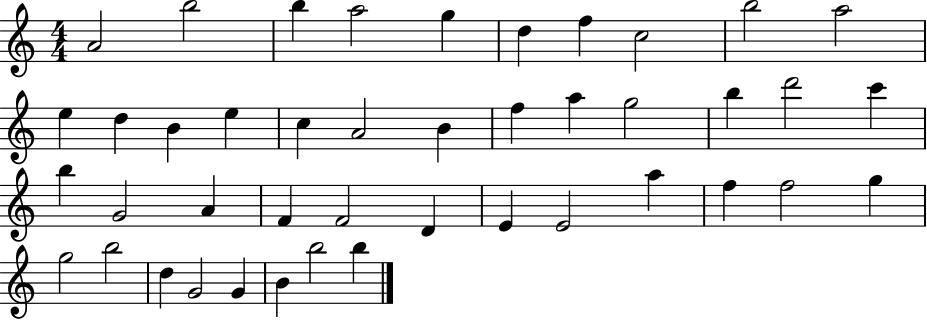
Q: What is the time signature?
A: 4/4